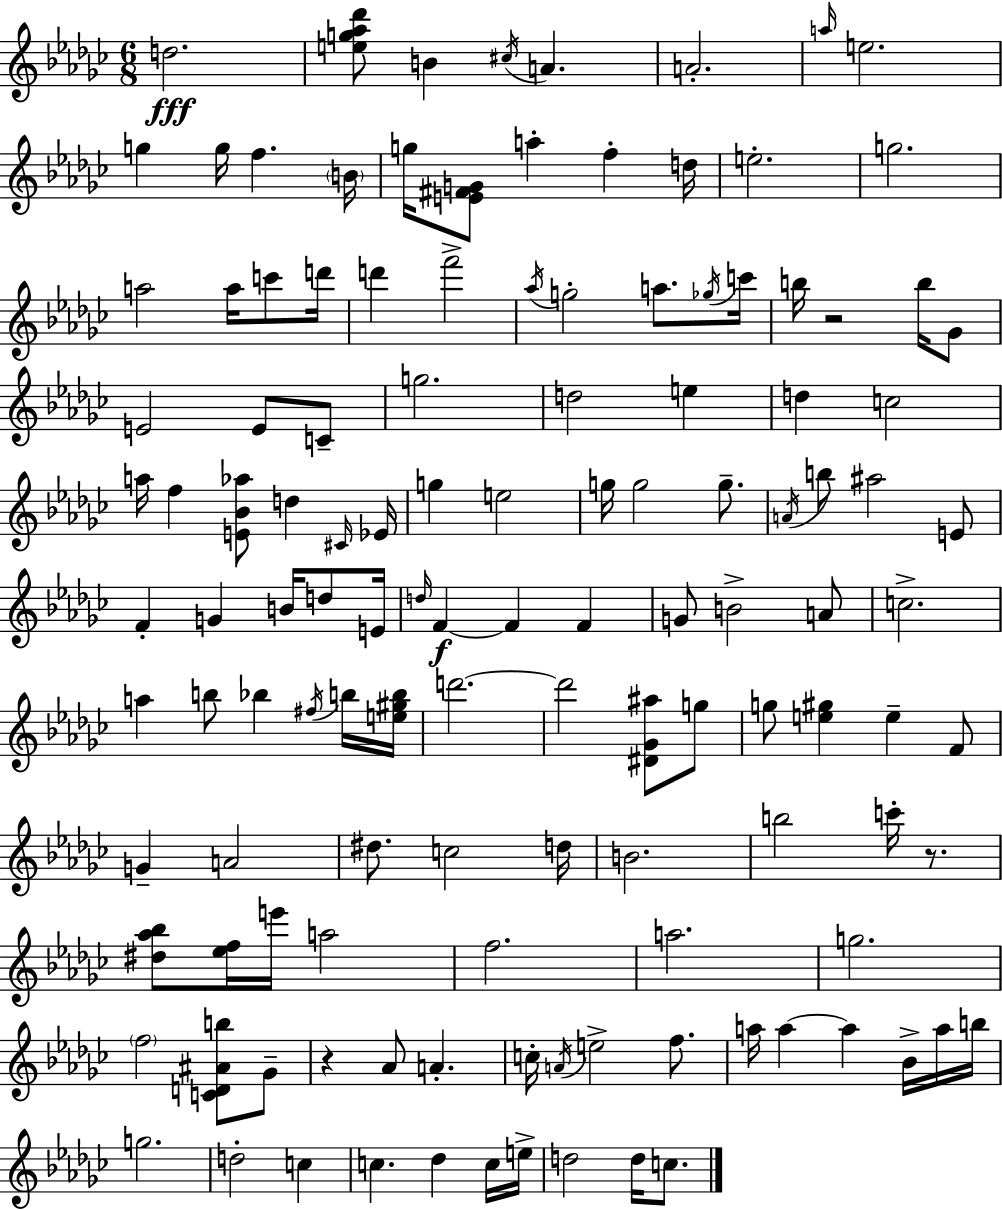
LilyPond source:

{
  \clef treble
  \numericTimeSignature
  \time 6/8
  \key ees \minor
  d''2.\fff | <e'' g'' aes'' des'''>8 b'4 \acciaccatura { cis''16 } a'4. | a'2.-. | \grace { a''16 } e''2. | \break g''4 g''16 f''4. \parenthesize b'16 | g''16 <e' fis' g'>8 a''4-. f''4-. d''16 | e''2.-. | g''2. | \break a''2 a''16 c'''8 d'''16 | d'''4 f'''2-> | \acciaccatura { aes''16 } g''2-. a''8. \acciaccatura { ges''16 } c'''16 | b''16 r2 b''16 ges'8 | \break e'2 e'8 c'8-- | g''2. | d''2 e''4 | d''4 c''2 | \break a''16 f''4 <e' bes' aes''>8 d''4 \grace { cis'16 } ees'16 | g''4 e''2 | g''16 g''2 g''8.-- | \acciaccatura { a'16 } b''8 ais''2 e'8 | \break f'4-. g'4 b'16 d''8 e'16 | \grace { d''16 } f'4~\f f'4 f'4 | g'8 b'2-> a'8 | c''2.-> | \break a''4 b''8 bes''4 \acciaccatura { fis''16 } b''16 <e'' gis'' b''>16 | d'''2.~ | d'''2 <dis' ges' ais''>8 g''8 | g''8 <e'' gis''>4 e''4-- f'8 | \break g'4-- a'2 | dis''8. c''2 d''16 | b'2. | b''2 c'''16-. r8. | \break <dis'' aes'' bes''>8 <ees'' f''>16 e'''16 a''2 | f''2. | a''2. | g''2. | \break \parenthesize f''2 <c' d' ais' b''>8 ges'8-- | r4 aes'8 a'4.-. | c''16-. \acciaccatura { a'16 } e''2-> f''8. | a''16 a''4~ a''4 bes'16-> a''16 b''16 | \break g''2. | d''2-. c''4 | c''4. des''4 c''16 e''16-> | d''2 d''16 c''8. | \break \bar "|."
}